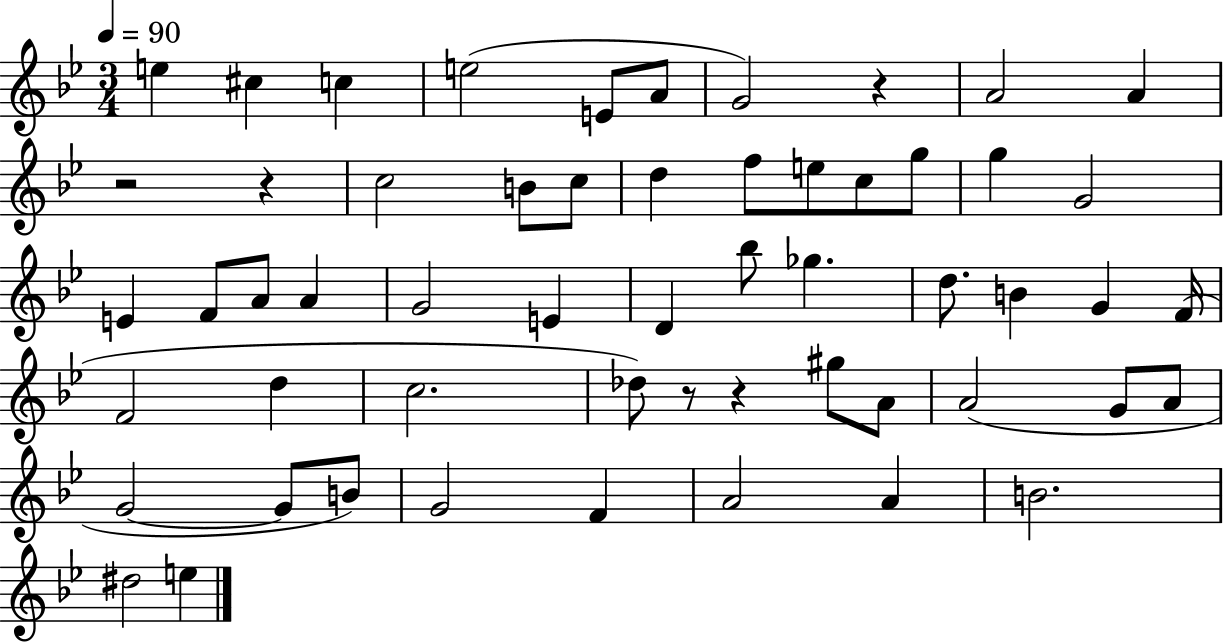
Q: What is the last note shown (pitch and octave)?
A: E5